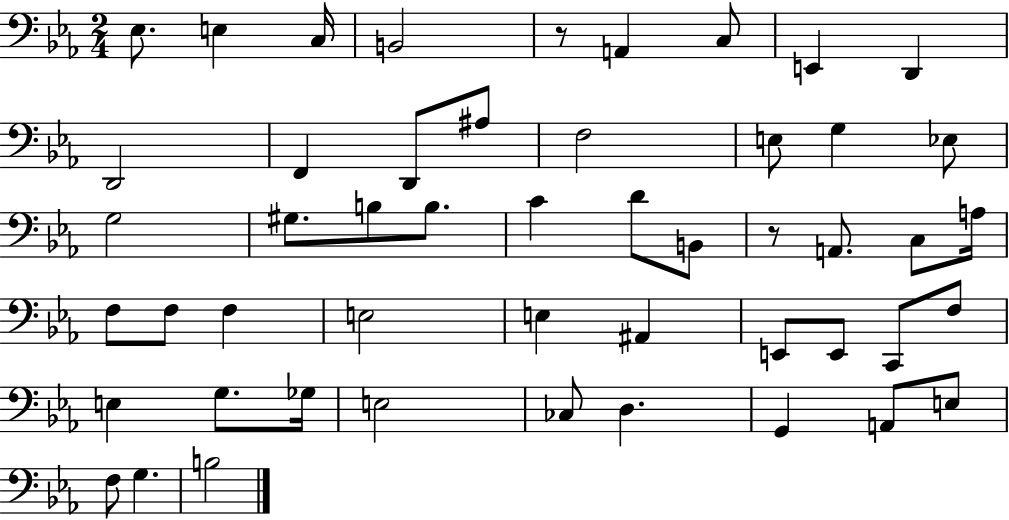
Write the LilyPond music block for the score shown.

{
  \clef bass
  \numericTimeSignature
  \time 2/4
  \key ees \major
  ees8. e4 c16 | b,2 | r8 a,4 c8 | e,4 d,4 | \break d,2 | f,4 d,8 ais8 | f2 | e8 g4 ees8 | \break g2 | gis8. b8 b8. | c'4 d'8 b,8 | r8 a,8. c8 a16 | \break f8 f8 f4 | e2 | e4 ais,4 | e,8 e,8 c,8 f8 | \break e4 g8. ges16 | e2 | ces8 d4. | g,4 a,8 e8 | \break f8 g4. | b2 | \bar "|."
}